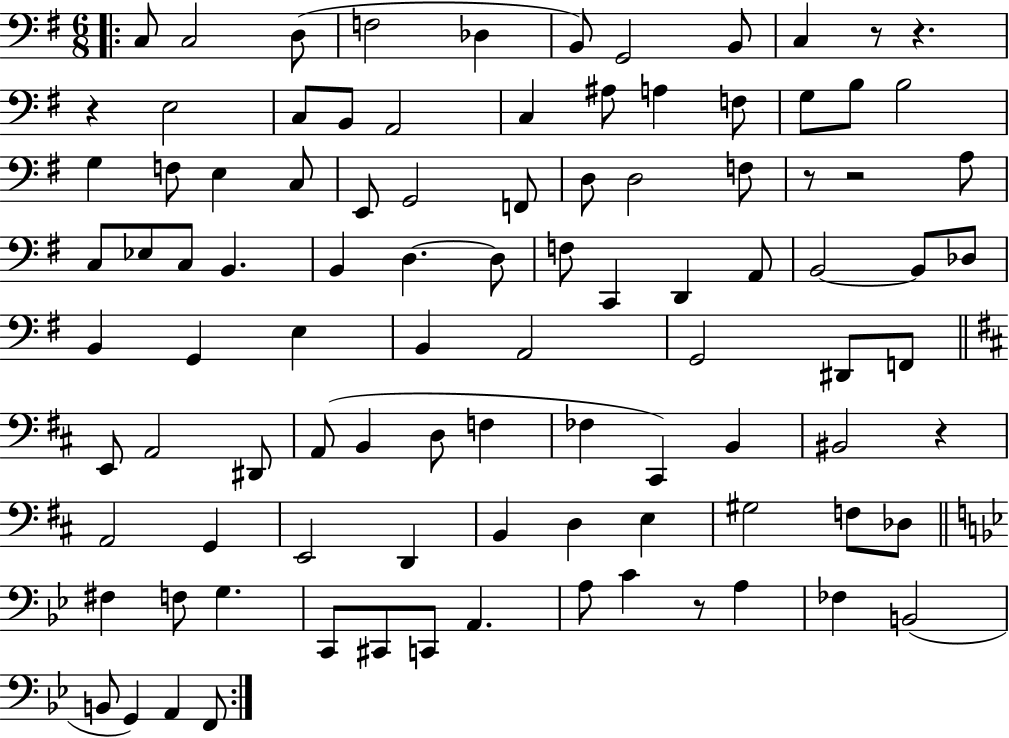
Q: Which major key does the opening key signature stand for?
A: G major